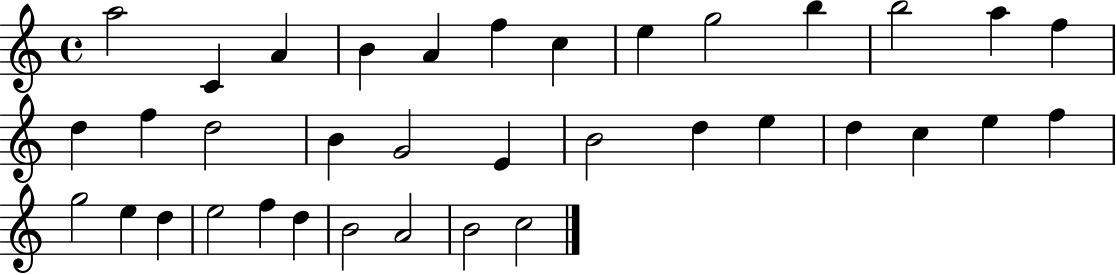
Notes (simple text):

A5/h C4/q A4/q B4/q A4/q F5/q C5/q E5/q G5/h B5/q B5/h A5/q F5/q D5/q F5/q D5/h B4/q G4/h E4/q B4/h D5/q E5/q D5/q C5/q E5/q F5/q G5/h E5/q D5/q E5/h F5/q D5/q B4/h A4/h B4/h C5/h